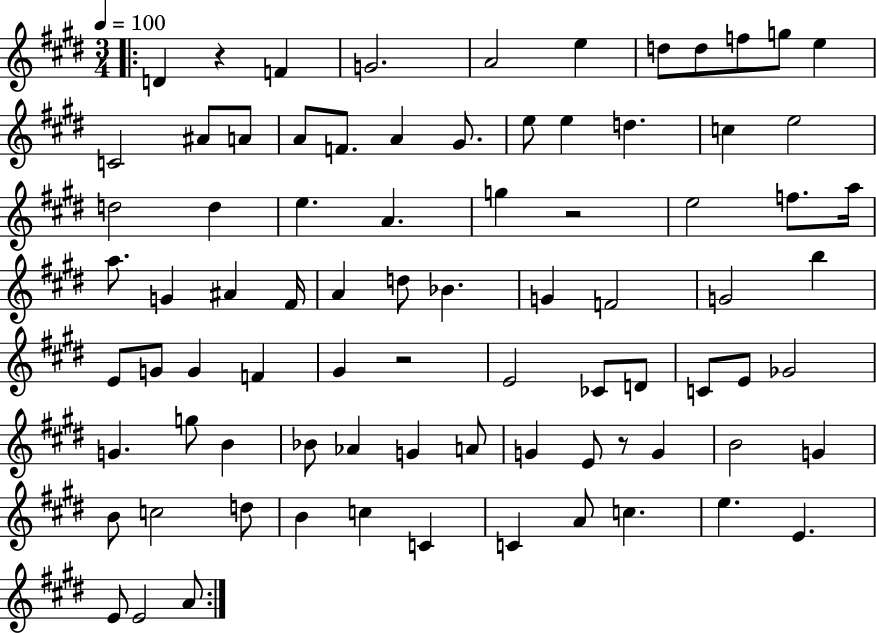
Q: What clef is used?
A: treble